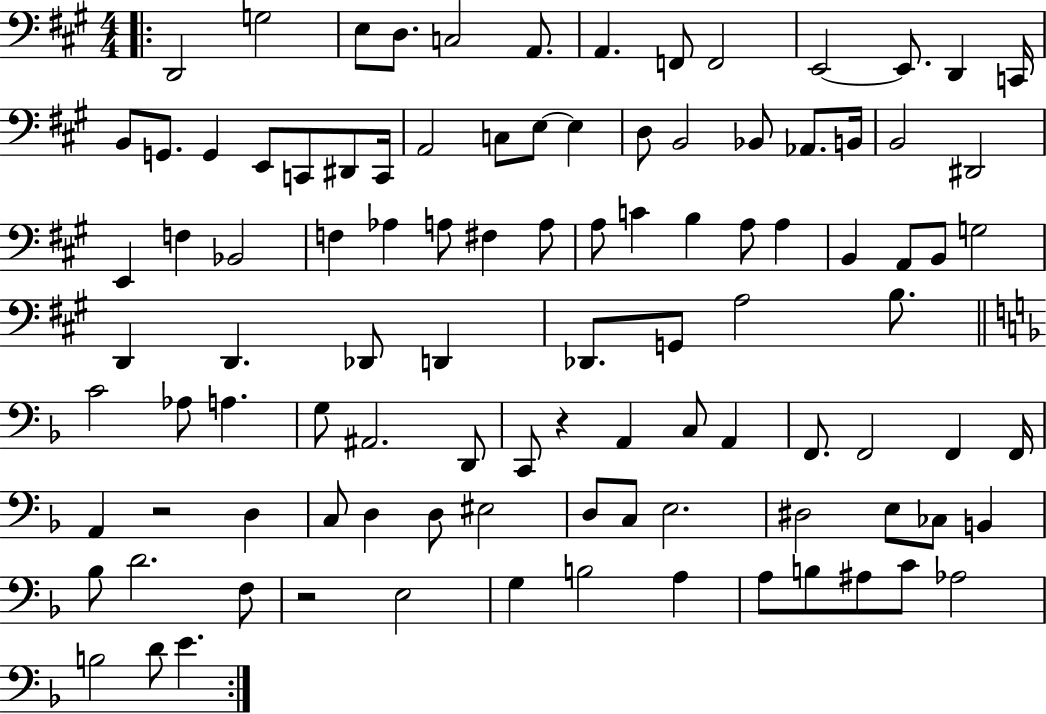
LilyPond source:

{
  \clef bass
  \numericTimeSignature
  \time 4/4
  \key a \major
  \repeat volta 2 { \bar ".|:" d,2 g2 | e8 d8. c2 a,8. | a,4. f,8 f,2 | e,2~ e,8. d,4 c,16 | \break b,8 g,8. g,4 e,8 c,8 dis,8 c,16 | a,2 c8 e8~ e4 | d8 b,2 bes,8 aes,8. b,16 | b,2 dis,2 | \break e,4 f4 bes,2 | f4 aes4 a8 fis4 a8 | a8 c'4 b4 a8 a4 | b,4 a,8 b,8 g2 | \break d,4 d,4. des,8 d,4 | des,8. g,8 a2 b8. | \bar "||" \break \key f \major c'2 aes8 a4. | g8 ais,2. d,8 | c,8 r4 a,4 c8 a,4 | f,8. f,2 f,4 f,16 | \break a,4 r2 d4 | c8 d4 d8 eis2 | d8 c8 e2. | dis2 e8 ces8 b,4 | \break bes8 d'2. f8 | r2 e2 | g4 b2 a4 | a8 b8 ais8 c'8 aes2 | \break b2 d'8 e'4. | }
}